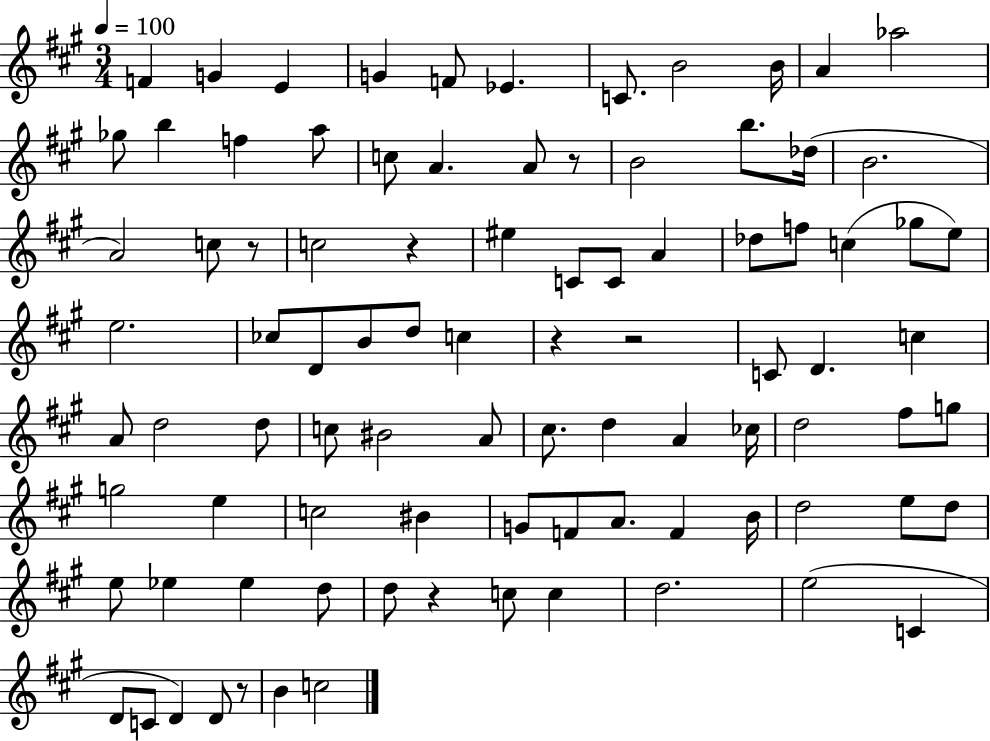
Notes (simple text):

F4/q G4/q E4/q G4/q F4/e Eb4/q. C4/e. B4/h B4/s A4/q Ab5/h Gb5/e B5/q F5/q A5/e C5/e A4/q. A4/e R/e B4/h B5/e. Db5/s B4/h. A4/h C5/e R/e C5/h R/q E#5/q C4/e C4/e A4/q Db5/e F5/e C5/q Gb5/e E5/e E5/h. Cb5/e D4/e B4/e D5/e C5/q R/q R/h C4/e D4/q. C5/q A4/e D5/h D5/e C5/e B#4/h A4/e C#5/e. D5/q A4/q Cb5/s D5/h F#5/e G5/e G5/h E5/q C5/h B#4/q G4/e F4/e A4/e. F4/q B4/s D5/h E5/e D5/e E5/e Eb5/q Eb5/q D5/e D5/e R/q C5/e C5/q D5/h. E5/h C4/q D4/e C4/e D4/q D4/e R/e B4/q C5/h